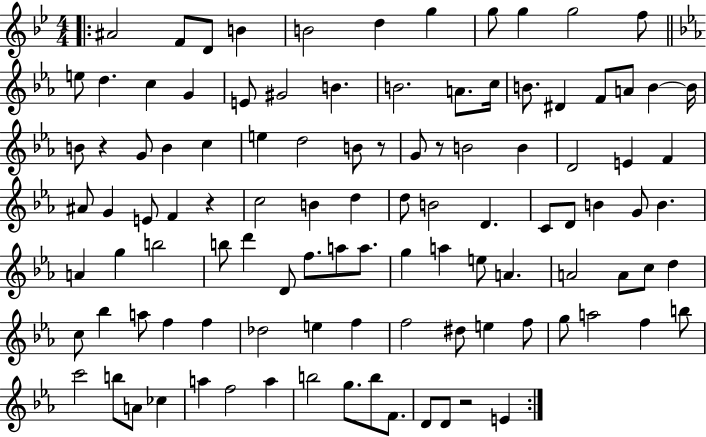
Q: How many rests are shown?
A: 5